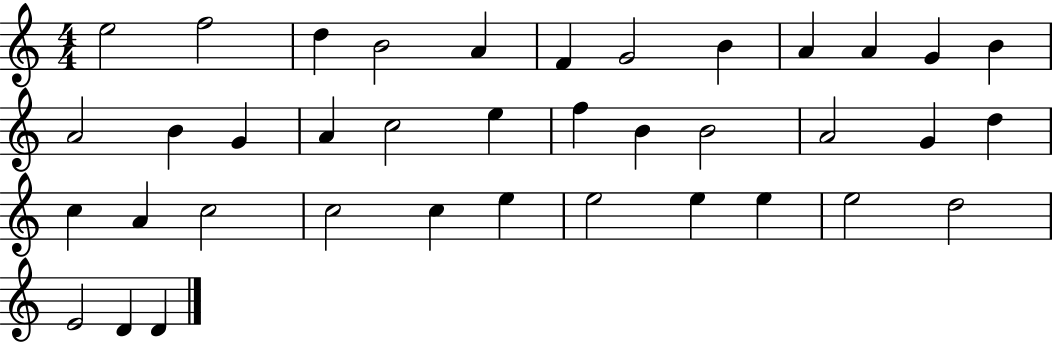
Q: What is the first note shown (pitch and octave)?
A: E5